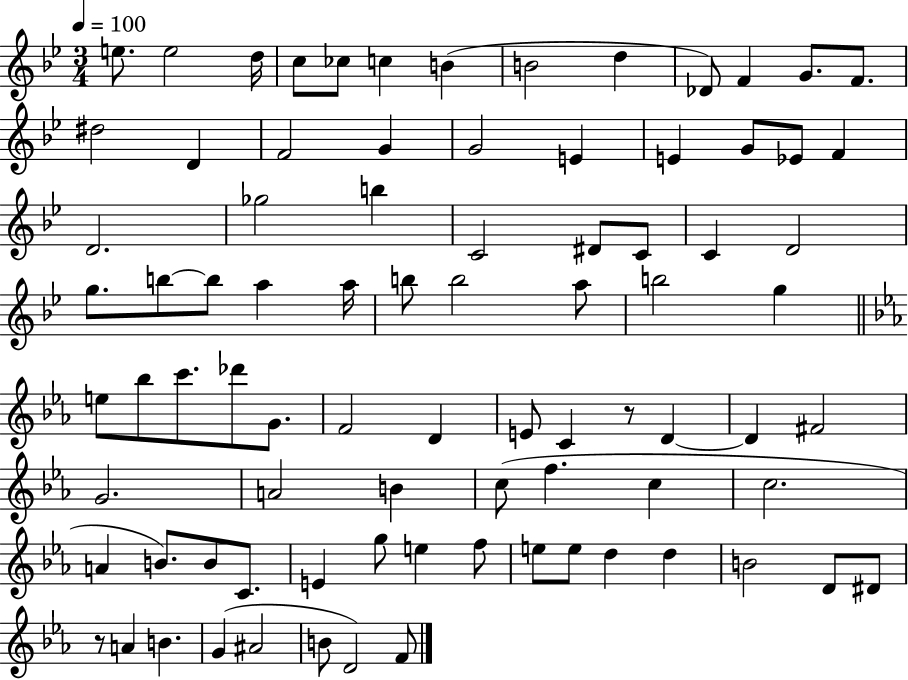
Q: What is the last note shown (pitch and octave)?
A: F4